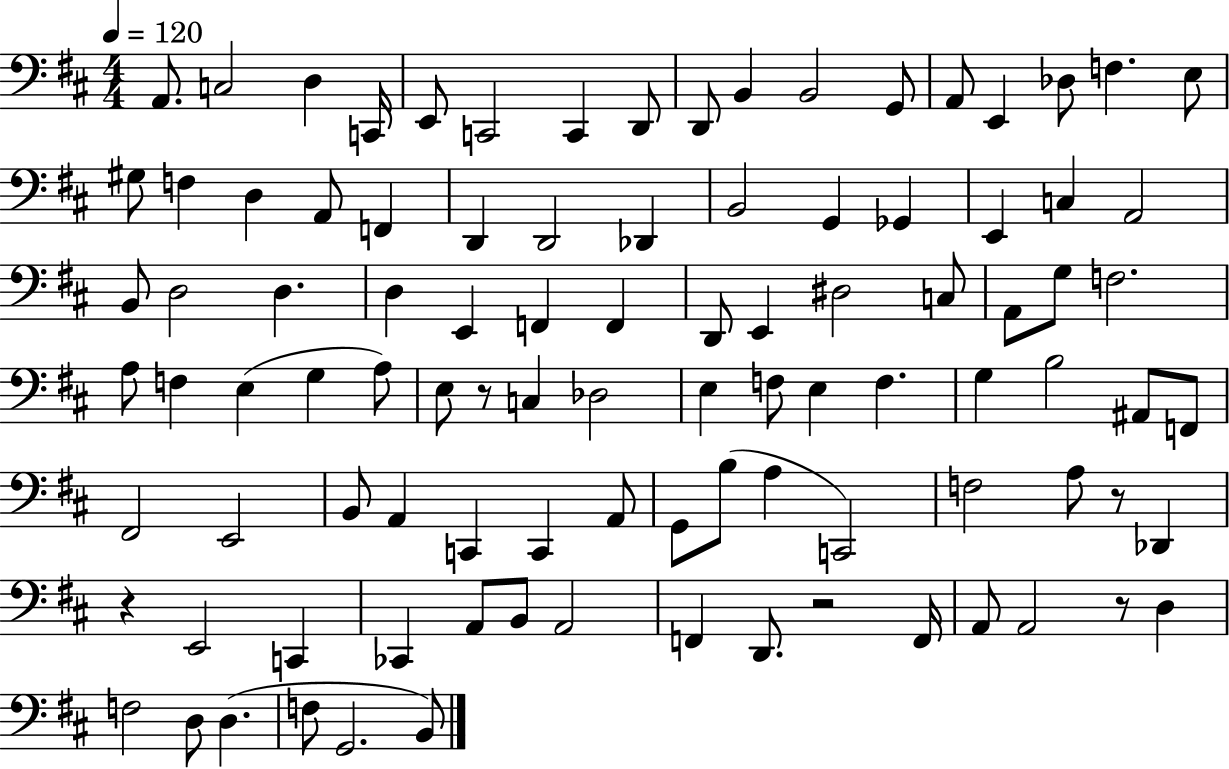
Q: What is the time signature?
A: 4/4